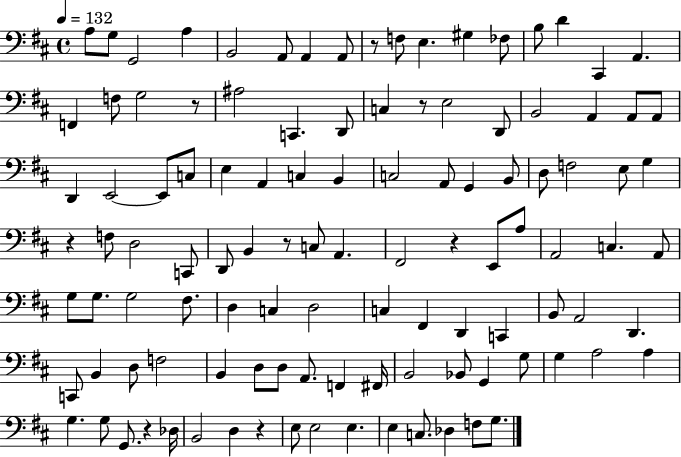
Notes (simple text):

A3/e G3/e G2/h A3/q B2/h A2/e A2/q A2/e R/e F3/e E3/q. G#3/q Fb3/e B3/e D4/q C#2/q A2/q. F2/q F3/e G3/h R/e A#3/h C2/q. D2/e C3/q R/e E3/h D2/e B2/h A2/q A2/e A2/e D2/q E2/h E2/e C3/e E3/q A2/q C3/q B2/q C3/h A2/e G2/q B2/e D3/e F3/h E3/e G3/q R/q F3/e D3/h C2/e D2/e B2/q R/e C3/e A2/q. F#2/h R/q E2/e A3/e A2/h C3/q. A2/e G3/e G3/e. G3/h F#3/e. D3/q C3/q D3/h C3/q F#2/q D2/q C2/q B2/e A2/h D2/q. C2/e B2/q D3/e F3/h B2/q D3/e D3/e A2/e. F2/q F#2/s B2/h Bb2/e G2/q G3/e G3/q A3/h A3/q G3/q. G3/e G2/e. R/q Db3/s B2/h D3/q R/q E3/e E3/h E3/q. E3/q C3/e. Db3/q F3/e G3/e.